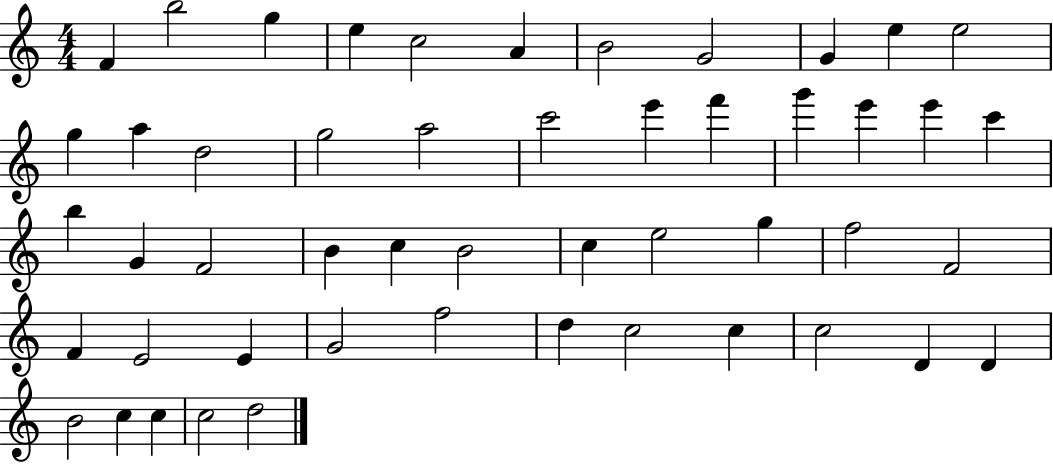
F4/q B5/h G5/q E5/q C5/h A4/q B4/h G4/h G4/q E5/q E5/h G5/q A5/q D5/h G5/h A5/h C6/h E6/q F6/q G6/q E6/q E6/q C6/q B5/q G4/q F4/h B4/q C5/q B4/h C5/q E5/h G5/q F5/h F4/h F4/q E4/h E4/q G4/h F5/h D5/q C5/h C5/q C5/h D4/q D4/q B4/h C5/q C5/q C5/h D5/h